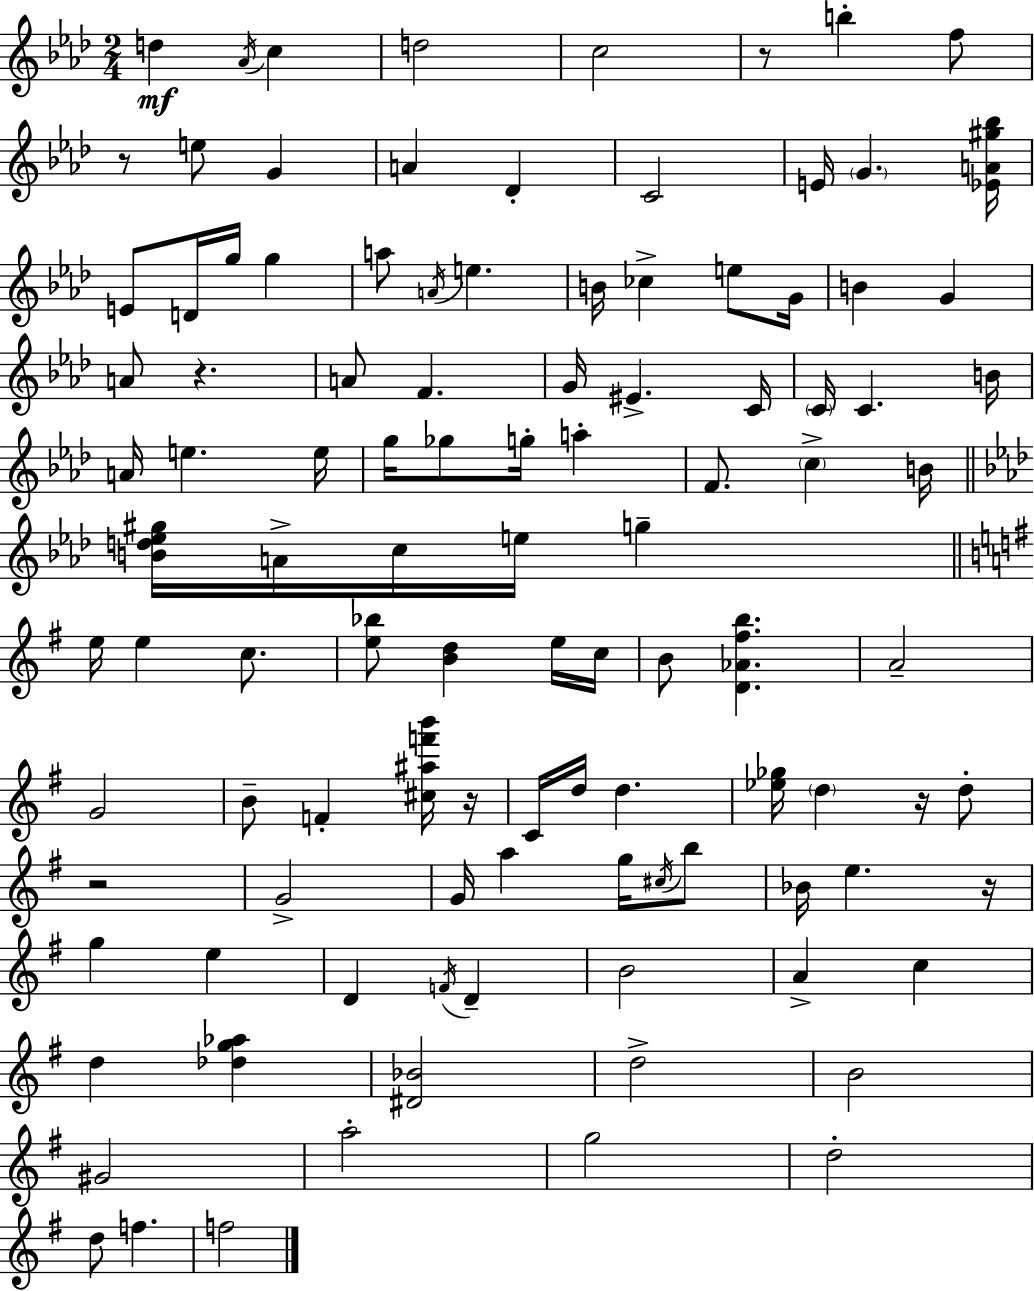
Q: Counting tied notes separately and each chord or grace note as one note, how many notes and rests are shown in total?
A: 107